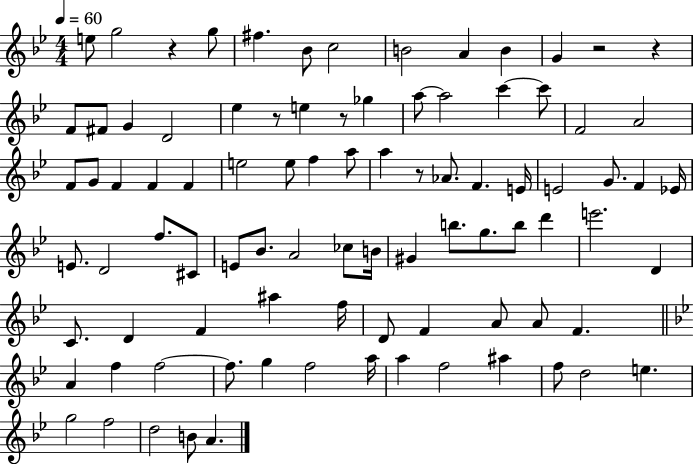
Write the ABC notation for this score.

X:1
T:
M:4/4
L:1/8
Q:1/4=60
K:Bb
=e g4 z2 g | ^f3 B c4 | =B4 A2 =B2 | G2 z4 z2 |
F ^F G2 D4 | e2 z =e2 z _g2 | a- a4 c'2- c' | F4 A4 |
F G F2 F2 F2 | =e4 =e f2 a | a2 z _A3/2 F3 =E/2 | =E4 G3/2 F2 _E/2 |
=E3/2 D4 f3/2 ^C | =E B3/2 A4 _c =B/2 | ^G2 =b3/2 =g3/2 =b d'2 | =e'6 D2 |
C3/2 D2 F2 ^a2 f/2 | D F2 A A F3 ||
K:Bb
A2 f2 f4- | f3/2 g2 f4 a/2 | a2 f4 ^a2 | f d4 =e3 |
g4 f4 | d4 =B A3 |]